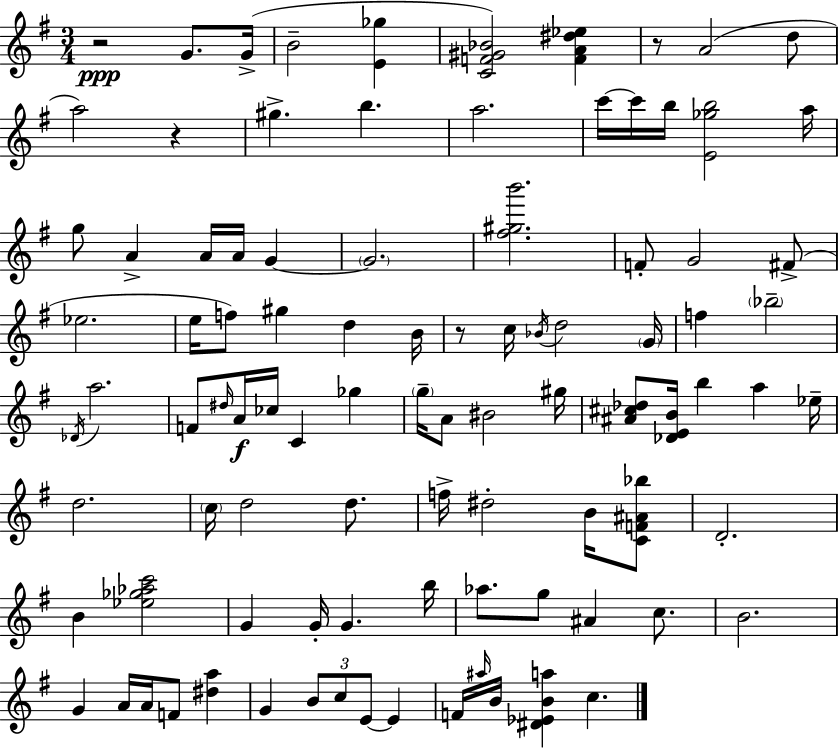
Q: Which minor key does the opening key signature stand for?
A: E minor